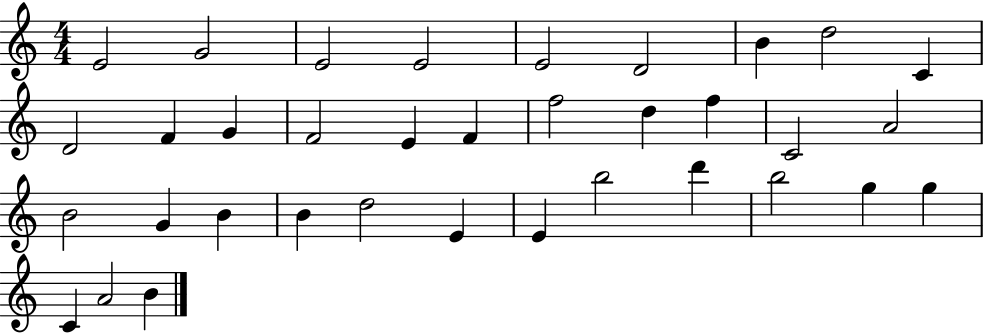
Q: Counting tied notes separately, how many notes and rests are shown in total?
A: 35